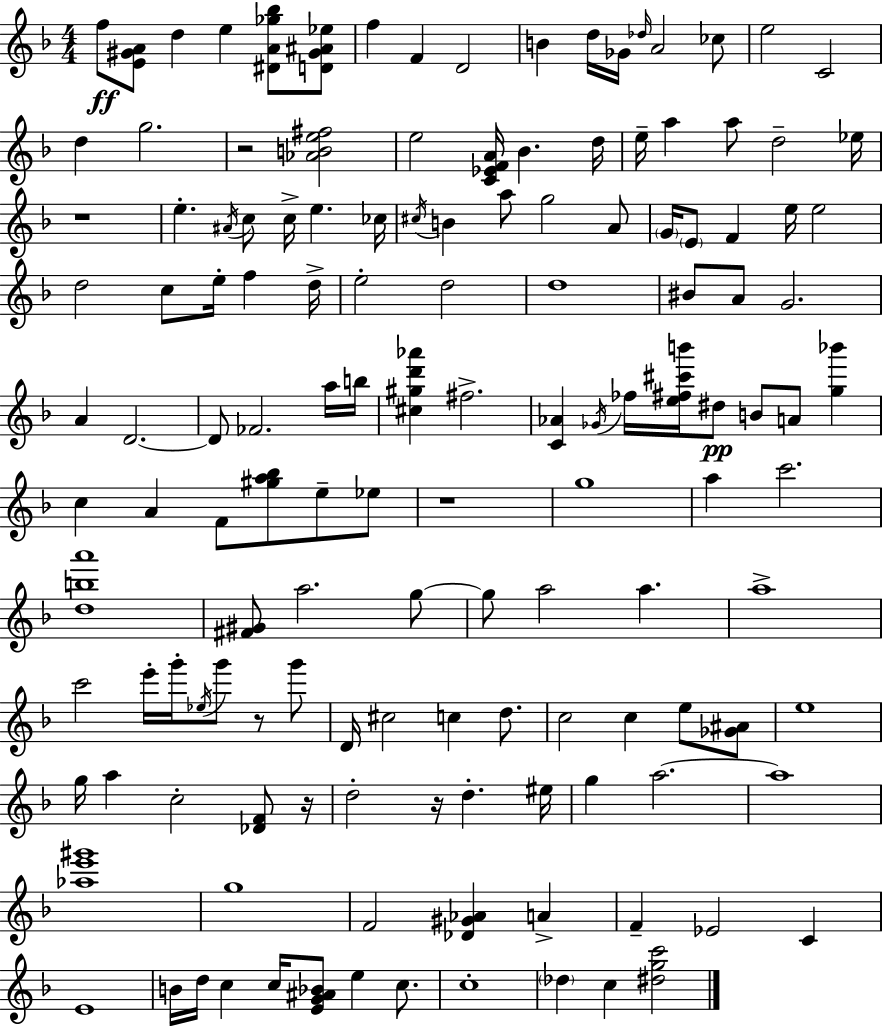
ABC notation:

X:1
T:
M:4/4
L:1/8
K:F
!ff!f [E^GA] d2 e2 [^DA_gb] [=D^G^A_e] | f2 F2 D4 | =B2 d/2 _G/2 {_d/2} A4 _c | e4 C4 |
d2 g6 | z4 [_A=Be^f]4 | e4 [C_EFA]/2 B3 d/2 | !tenuto!e/2 a2 a !tenuto!d4 _e/2 |
z8 | .e3 {/^A/2} c !accent!c/2 e3 _c/2 | {/^c/2} =B2 a g4 A | G/2 E F2 e/2 e4 |
d4 c .e/2 f2 !accent!d/2 | .e4 d4 | d8 | ^B A G6 |
A2 D6- | D _F6 a/2 =b/2 | [^c^gd'_a']2 !accent!^f6 | [C_A]2 {/_G/2} _f/2 [e^f^c'=b']/2 !pp!^d =B =A [=g_b']2 |
c2 A2 F [^gab] !tenuto!e _e | z8 | g8 | a2 c'6 |
[d=ba']8 | [^F^G] a6 =g- | g a4 a3 | !accent!a8 |
c'4 .e'/2 .g'/2 {/_e/2} g' z g' | D/2 ^c4 =c2 d3/2 | c4 c2 e [_G^A] | e8 |
g/2 a2 .c4 [_DF] z/2 | .d4 z/2 .d3 ^e/2 | g2 a6- | a8 |
[_ae'^g']8 | g8 | F4 [_D^G_A]2 !accent!=A2 | !tenuto!F2 _E4 C2 |
E8 | =B/2 d/2 c2 c/2 [EG^A_B] e2 c3/2 | .c8 | _d2 c2 [^dgc']4 |]